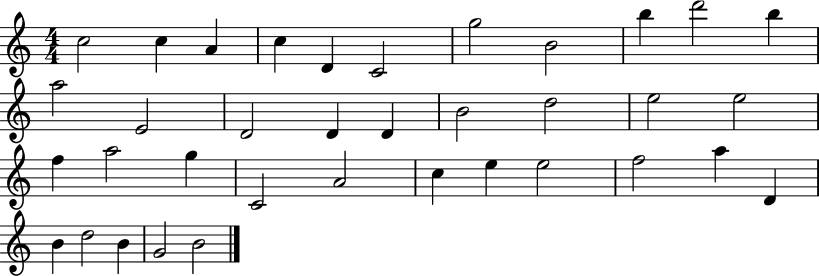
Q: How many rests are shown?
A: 0